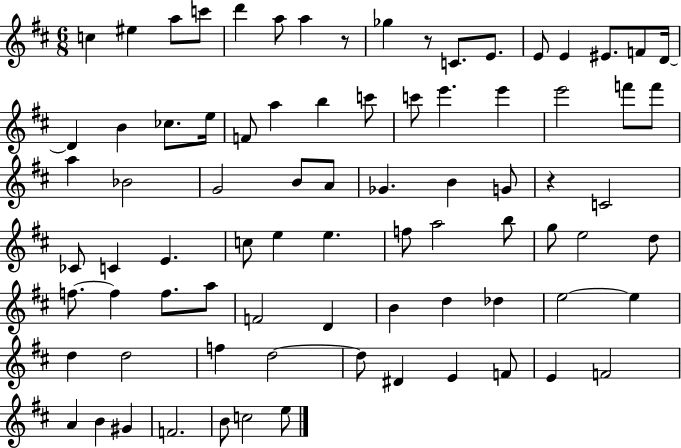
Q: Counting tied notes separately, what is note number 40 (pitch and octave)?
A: C4